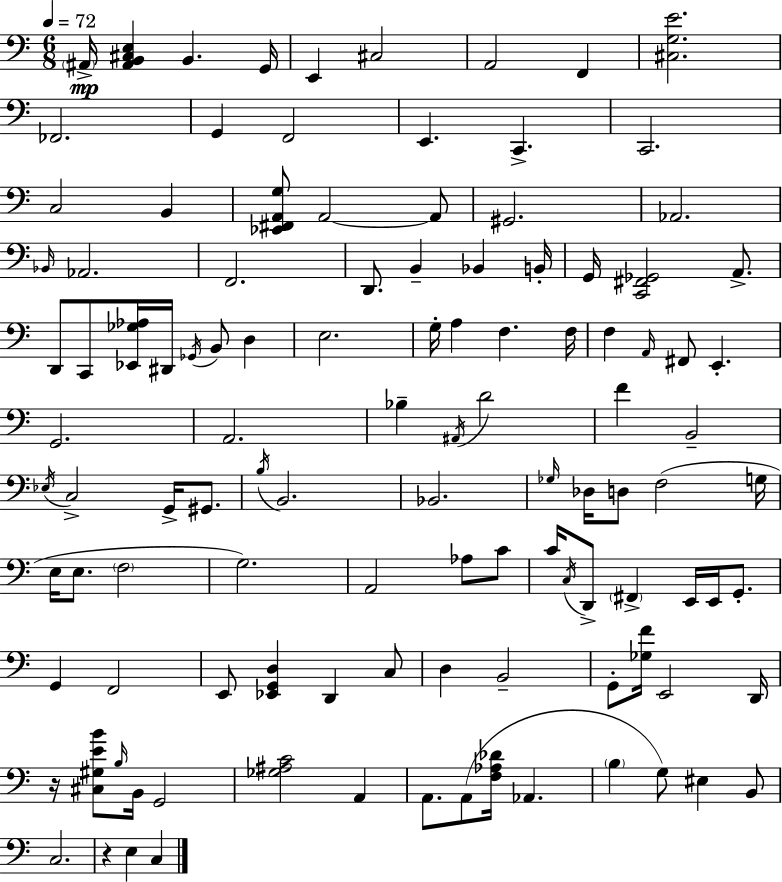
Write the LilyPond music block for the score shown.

{
  \clef bass
  \numericTimeSignature
  \time 6/8
  \key a \minor
  \tempo 4 = 72
  \parenthesize ais,16->\mp <ais, b, cis e>4 b,4. g,16 | e,4 cis2 | a,2 f,4 | <cis g e'>2. | \break fes,2. | g,4 f,2 | e,4. c,4.-> | c,2. | \break c2 b,4 | <ees, fis, a, g>8 a,2~ a,8 | gis,2. | aes,2. | \break \grace { bes,16 } aes,2. | f,2. | d,8. b,4-- bes,4 b,16-. | g,16 <c, fis, ges,>2 a,8.-> | \break d,8 c,8 <ees, ges aes>16 dis,16 \acciaccatura { ges,16 } b,8 d4 | e2. | g16-. a4 f4. f16 | f4 \grace { a,16 } fis,8 e,4.-. | \break g,2. | a,2. | bes4-- \acciaccatura { ais,16 } d'2 | f'4 b,2-- | \break \acciaccatura { ees16 } c2-> g,16-> gis,8. | \acciaccatura { b16 } b,2. | bes,2. | \grace { ges16 } des16 d8 f2( g16 | \break e16 e8. \parenthesize f2 | g2.) | a,2 aes8 c'8 | c'16 \acciaccatura { c16 } d,8-> \parenthesize fis,4-> e,16 e,16 g,8.-. | \break g,4 f,2 | e,8 <ees, g, d>4 d,4 c8 | d4 b,2-- | g,8-. <ges f'>16 e,2 d,16 | \break r16 <cis gis e' b'>8 \grace { b16 } b,16 g,2 | <ges ais c'>2 a,4 | a,8. a,8( <f aes des'>16 aes,4. | \parenthesize b4 g8) eis4 b,8 | \break c2. | r4 e4 c4 | \bar "|."
}